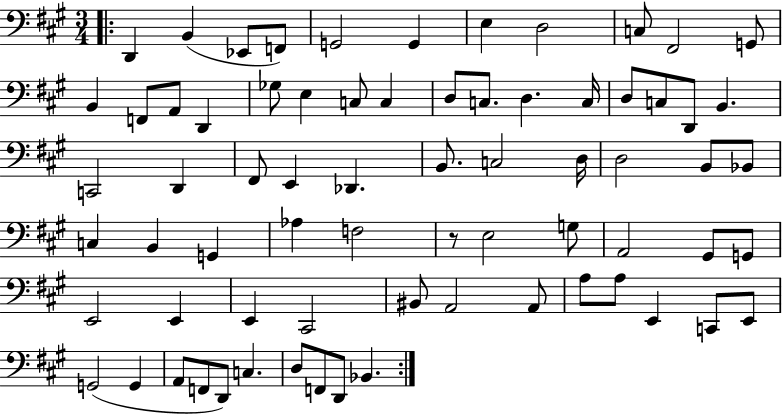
{
  \clef bass
  \numericTimeSignature
  \time 3/4
  \key a \major
  \repeat volta 2 { \bar ".|:" d,4 b,4( ees,8 f,8) | g,2 g,4 | e4 d2 | c8 fis,2 g,8 | \break b,4 f,8 a,8 d,4 | ges8 e4 c8 c4 | d8 c8. d4. c16 | d8 c8 d,8 b,4. | \break c,2 d,4 | fis,8 e,4 des,4. | b,8. c2 d16 | d2 b,8 bes,8 | \break c4 b,4 g,4 | aes4 f2 | r8 e2 g8 | a,2 gis,8 g,8 | \break e,2 e,4 | e,4 cis,2 | bis,8 a,2 a,8 | a8 a8 e,4 c,8 e,8 | \break g,2( g,4 | a,8 f,8 d,8) c4. | d8 f,8 d,8 bes,4. | }
}